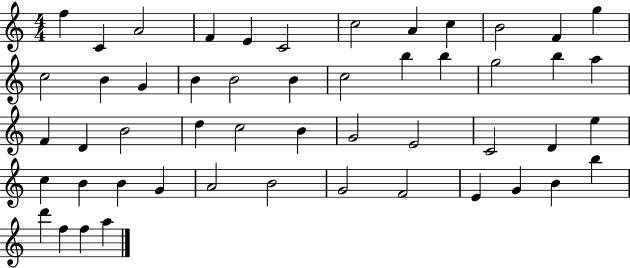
X:1
T:
M:4/4
L:1/8
K:C
f2 C2 A4 | F2 E2 C4 | c4 A2 c2 | B4 F2 g2 |
c4 B2 G2 | B2 B4 B2 | c4 b2 b2 | g4 b2 a2 |
F2 D2 B4 | d2 c4 B2 | G4 E4 | C4 D2 e2 |
c2 B2 B2 G2 | A4 B4 | G4 F4 | E2 G2 B2 b2 |
d'2 f2 f2 a2 |]